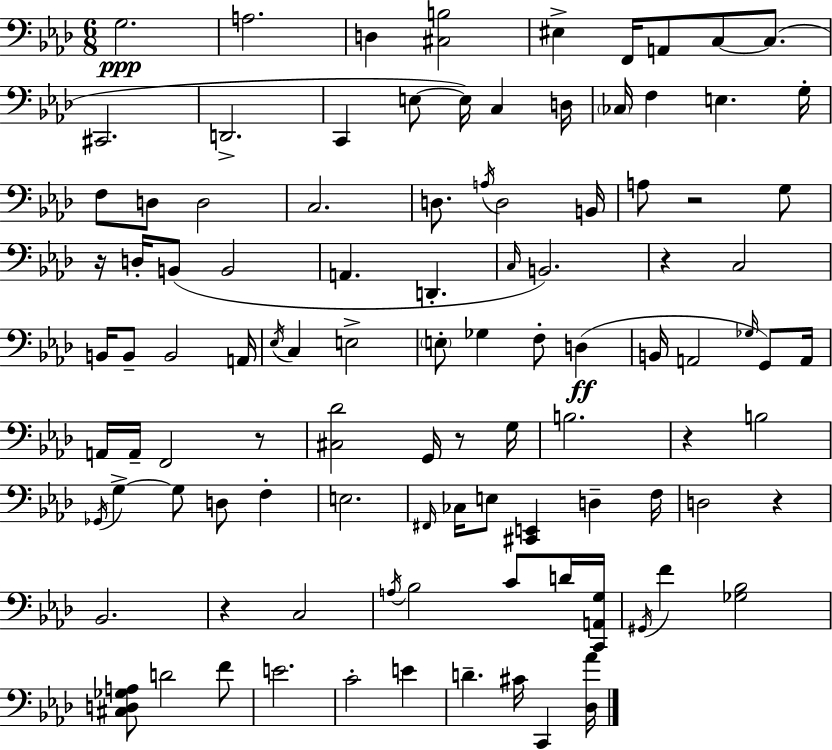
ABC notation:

X:1
T:
M:6/8
L:1/8
K:Ab clef=bass
!ppp!G,6 | =A,6 | =D,2 [^C,=B,]4 | !accent!^E,2 F,,/2 =A,, C,- (C,3/2 |
^C,,6 | !accent!=D,,6 | C,,2 =E,- =E,/2) C,2 =D,/2 | _C,/2 F,2 =E,3 .G,/2 |
F, =D, =D,4 | C,6 | =D,3/2 {/=A,/2} =D,4 =B,,/2 | =A, z4 G, |
z/2 .=D,/2 (=B,, =B,,4 | =A,,3 .=D,,3 | {C,/2} =B,,6) | z2 C,4 |
=B,,/2 !tenuto!=B,, =B,,4 =A,,/2 | {/E,/2} C,2 !accent!=E,4 | .=E, _G,2 .F, (!ff!=D,2 | =B,,/2 =A,,4 {_G,/2} =G,,) =A,,/2 |
=A,,/2 !tenuto!=A,,/2 F,,4 z | [^C,D]4 G,,/2 z G,/2 | =B,6 | z2 =B,4 |
{/_G,,/2} !accent!=G,2- =G, =D, .F,2 | =E,6 | {^F,,/2} _C,/2 =E, [^C,,=E,,]2 !tenuto!=D,2 =F,/2 | =D,4 z2 |
B,,6 | z2 C,4 | {/=A,/2} B,4 C =D/2 [C,,=A,,G,]/2 | {/^G,,/2} F2 [_G,B,]4 |
[^C,=D,_G,=A,] =D4 F | =E6 | .C4 =E2 | !tenuto!=D3 ^C/2 =C,,2 [_D,A]/2 |]